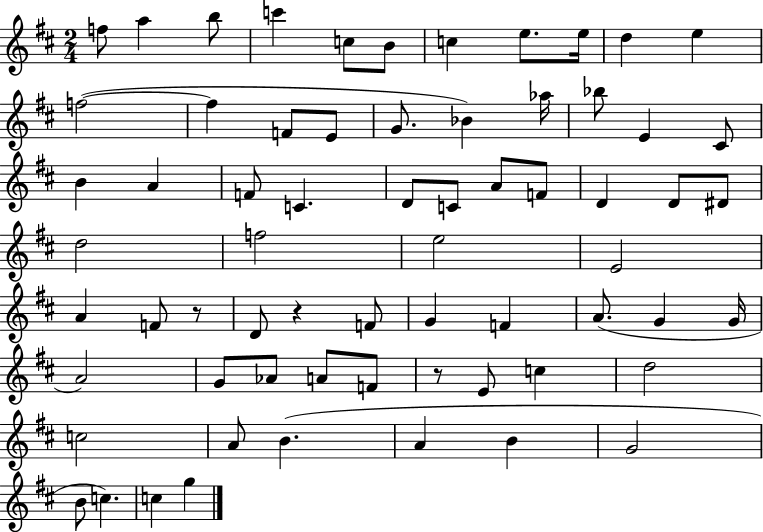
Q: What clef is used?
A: treble